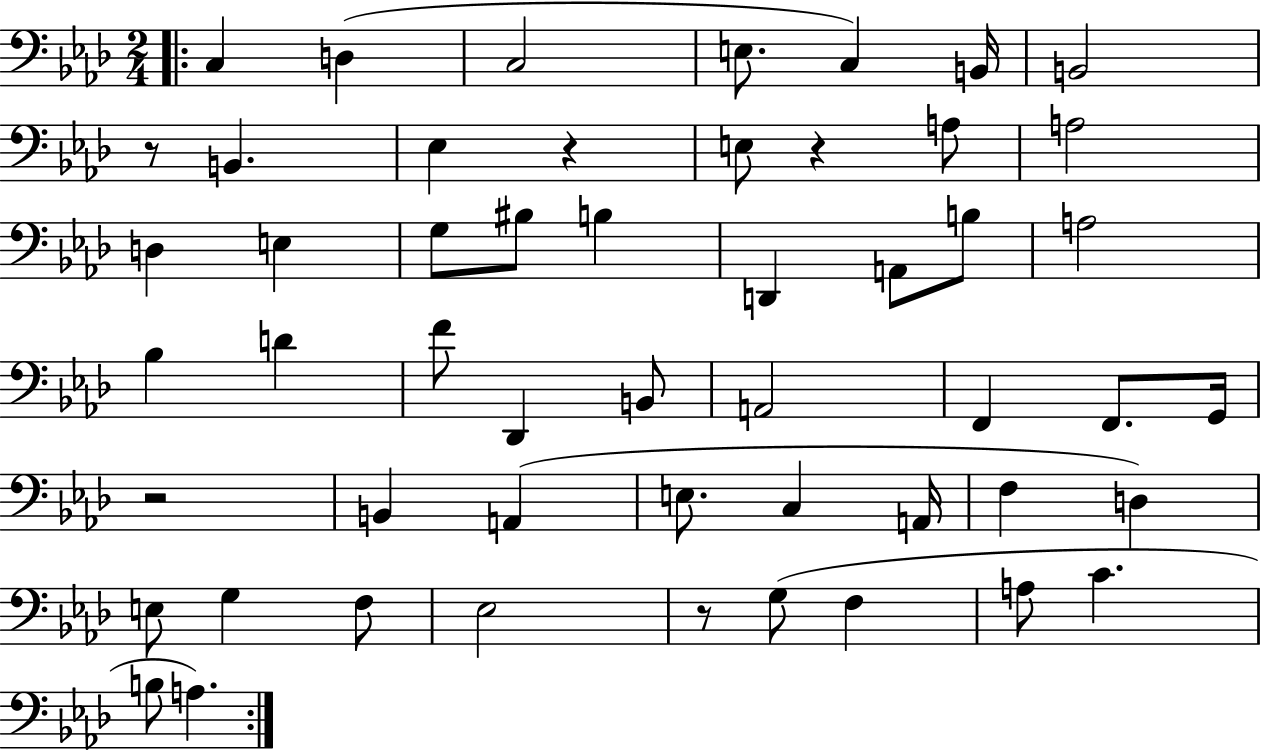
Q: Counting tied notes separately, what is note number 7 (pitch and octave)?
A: B2